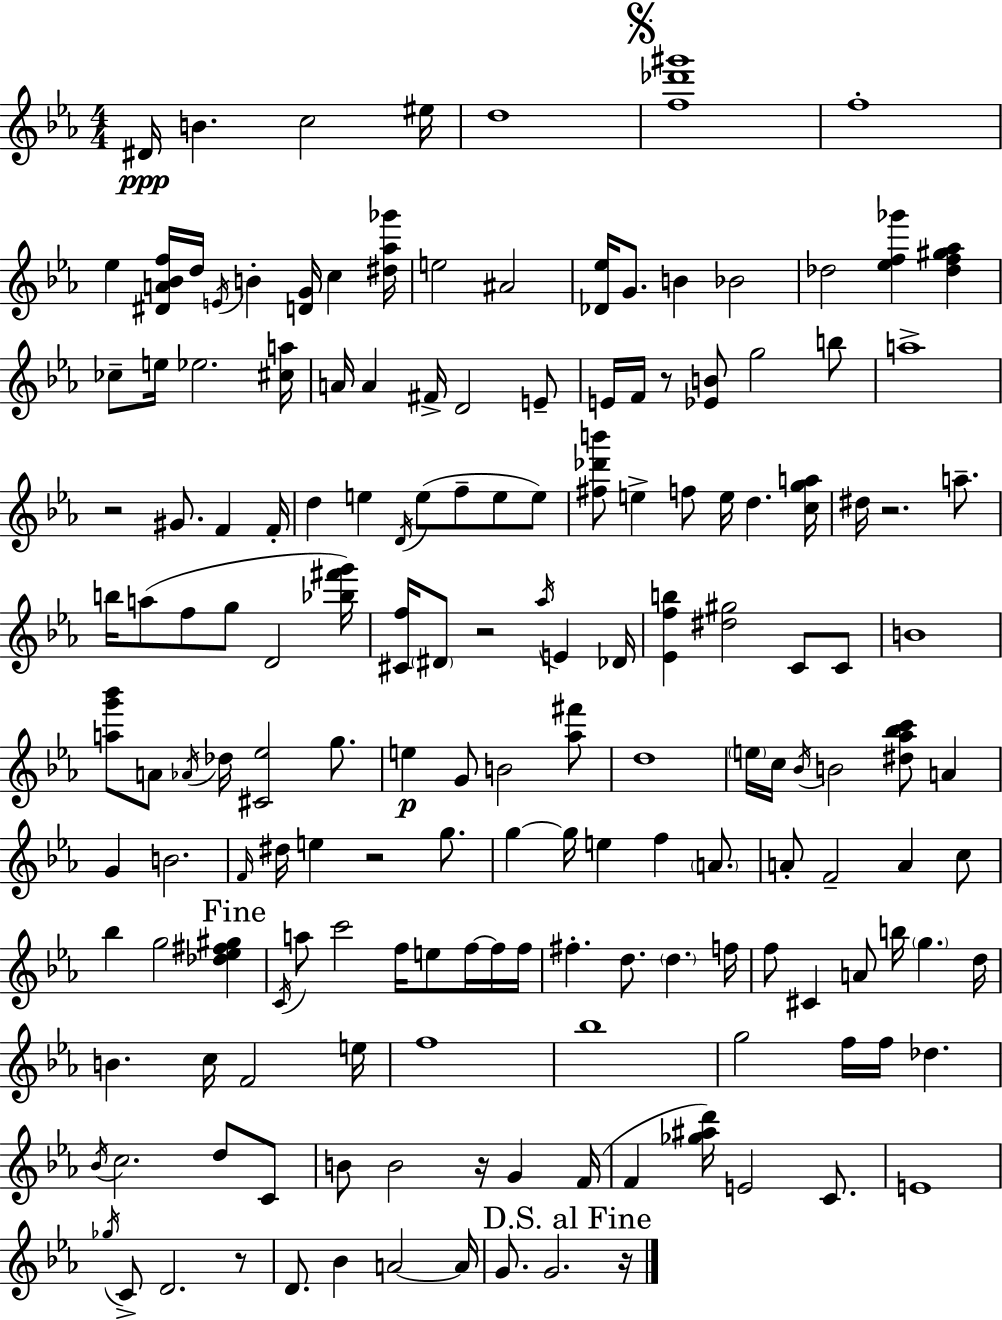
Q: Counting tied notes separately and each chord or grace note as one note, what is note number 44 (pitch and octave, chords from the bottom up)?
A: E5